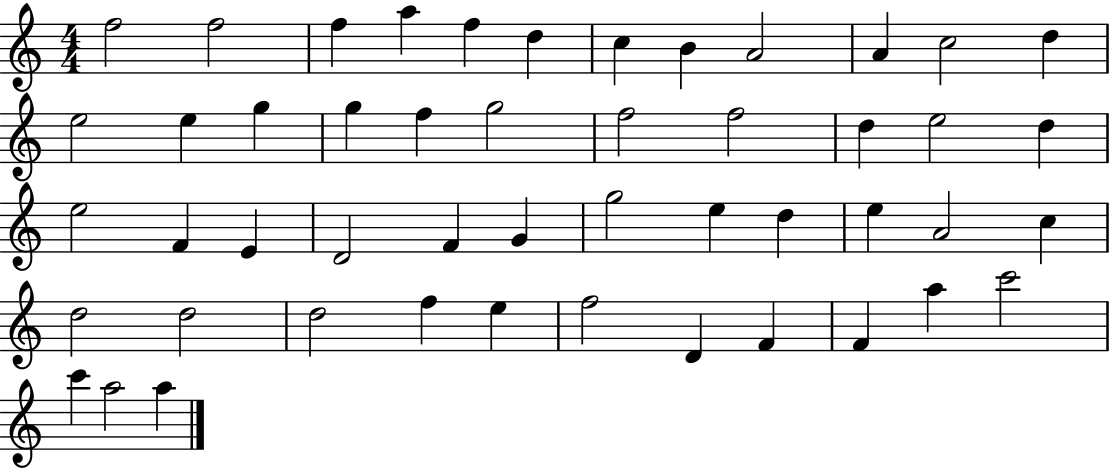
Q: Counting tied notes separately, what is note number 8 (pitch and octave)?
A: B4